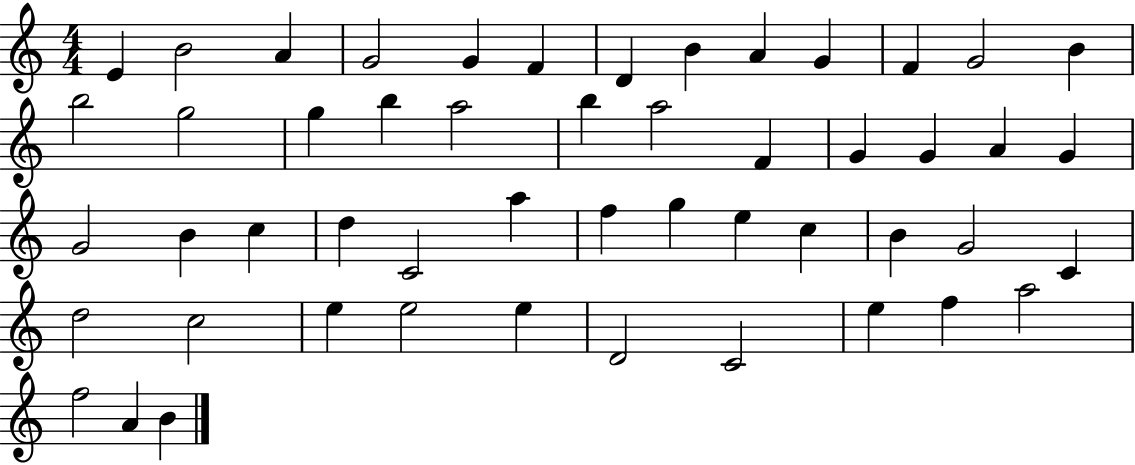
E4/q B4/h A4/q G4/h G4/q F4/q D4/q B4/q A4/q G4/q F4/q G4/h B4/q B5/h G5/h G5/q B5/q A5/h B5/q A5/h F4/q G4/q G4/q A4/q G4/q G4/h B4/q C5/q D5/q C4/h A5/q F5/q G5/q E5/q C5/q B4/q G4/h C4/q D5/h C5/h E5/q E5/h E5/q D4/h C4/h E5/q F5/q A5/h F5/h A4/q B4/q